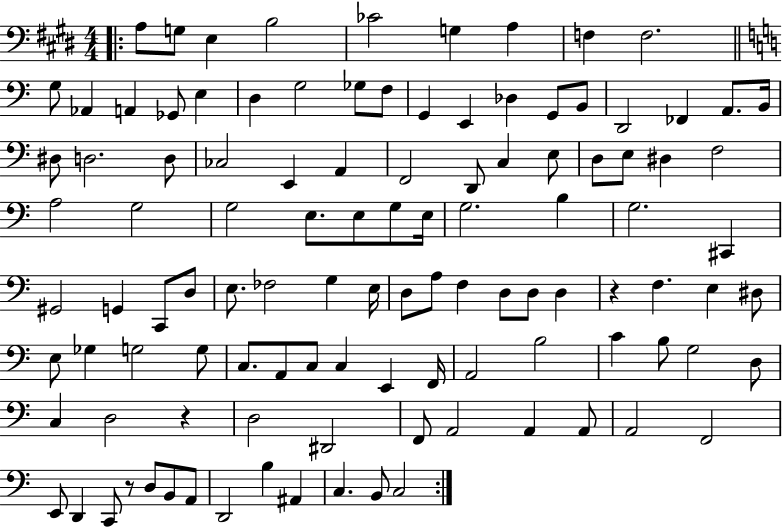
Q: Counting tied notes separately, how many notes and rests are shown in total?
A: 110